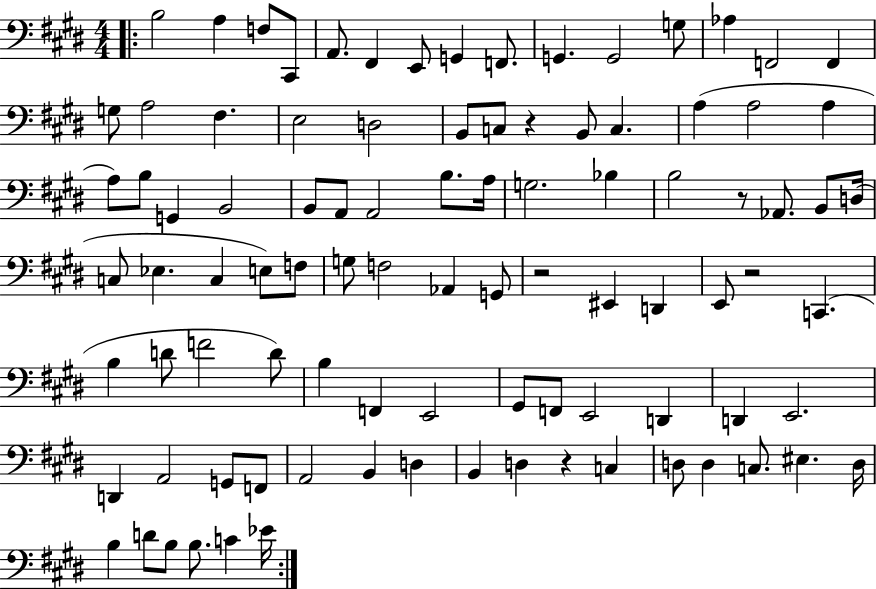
B3/h A3/q F3/e C#2/e A2/e. F#2/q E2/e G2/q F2/e. G2/q. G2/h G3/e Ab3/q F2/h F2/q G3/e A3/h F#3/q. E3/h D3/h B2/e C3/e R/q B2/e C3/q. A3/q A3/h A3/q A3/e B3/e G2/q B2/h B2/e A2/e A2/h B3/e. A3/s G3/h. Bb3/q B3/h R/e Ab2/e. B2/e D3/s C3/e Eb3/q. C3/q E3/e F3/e G3/e F3/h Ab2/q G2/e R/h E#2/q D2/q E2/e R/h C2/q. B3/q D4/e F4/h D4/e B3/q F2/q E2/h G#2/e F2/e E2/h D2/q D2/q E2/h. D2/q A2/h G2/e F2/e A2/h B2/q D3/q B2/q D3/q R/q C3/q D3/e D3/q C3/e. E#3/q. D3/s B3/q D4/e B3/e B3/e. C4/q Eb4/s